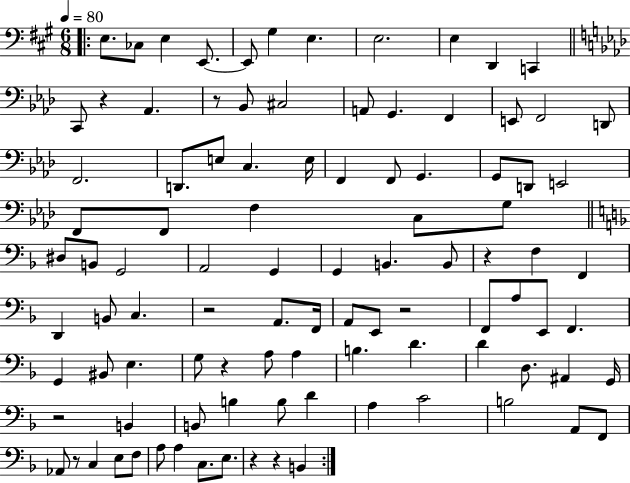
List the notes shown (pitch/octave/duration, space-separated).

E3/e. Cb3/e E3/q E2/e. E2/e G#3/q E3/q. E3/h. E3/q D2/q C2/q C2/e R/q Ab2/q. R/e Bb2/e C#3/h A2/e G2/q. F2/q E2/e F2/h D2/e F2/h. D2/e. E3/e C3/q. E3/s F2/q F2/e G2/q. G2/e D2/e E2/h F2/e F2/e F3/q C3/e G3/e D#3/e B2/e G2/h A2/h G2/q G2/q B2/q. B2/e R/q F3/q F2/q D2/q B2/e C3/q. R/h A2/e. F2/s A2/e E2/e R/h F2/e A3/e E2/e F2/q. G2/q B#2/e E3/q. G3/e R/q A3/e A3/q B3/q. D4/q. D4/q D3/e. A#2/q G2/s R/h B2/q B2/e B3/q B3/e D4/q A3/q C4/h B3/h A2/e F2/e Ab2/e R/e C3/q E3/e F3/e A3/e A3/q C3/e. E3/e. R/q R/q B2/q